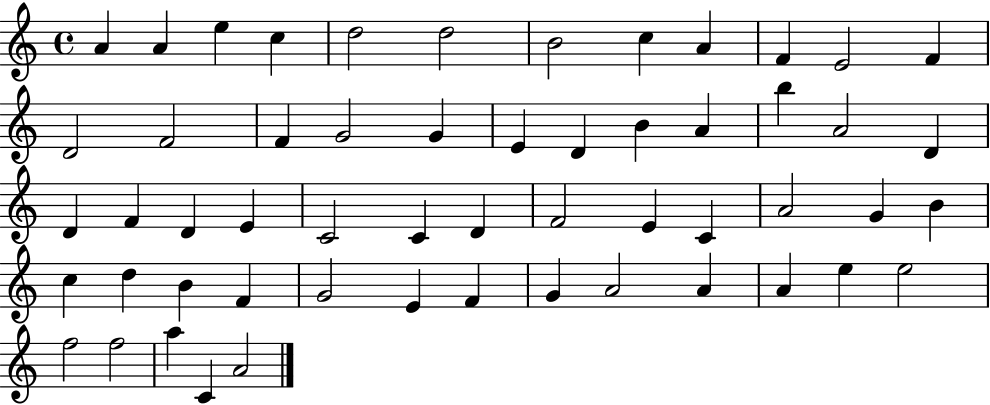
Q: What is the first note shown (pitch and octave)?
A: A4